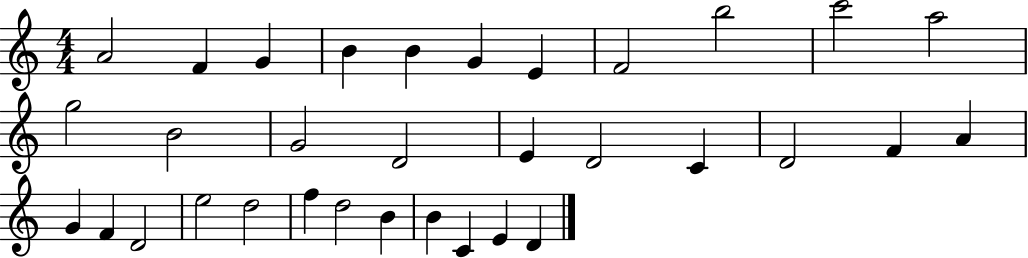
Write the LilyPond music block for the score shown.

{
  \clef treble
  \numericTimeSignature
  \time 4/4
  \key c \major
  a'2 f'4 g'4 | b'4 b'4 g'4 e'4 | f'2 b''2 | c'''2 a''2 | \break g''2 b'2 | g'2 d'2 | e'4 d'2 c'4 | d'2 f'4 a'4 | \break g'4 f'4 d'2 | e''2 d''2 | f''4 d''2 b'4 | b'4 c'4 e'4 d'4 | \break \bar "|."
}